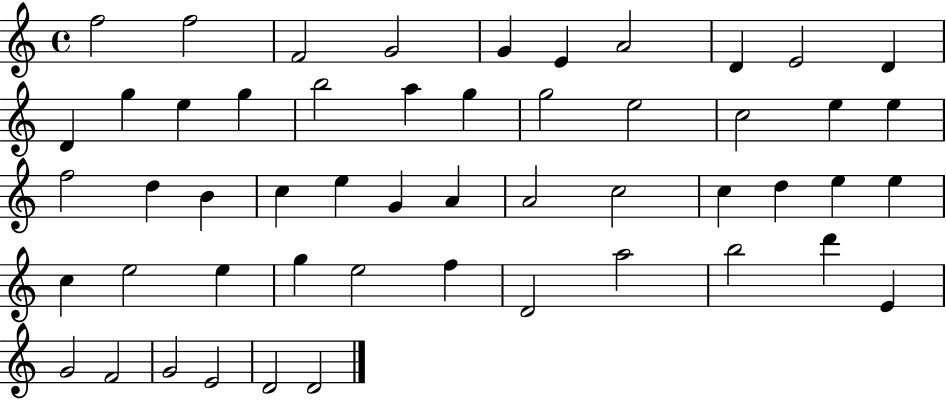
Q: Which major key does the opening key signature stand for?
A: C major